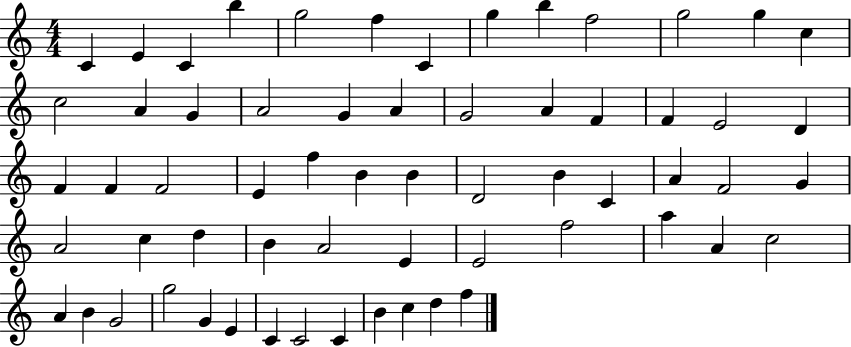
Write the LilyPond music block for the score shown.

{
  \clef treble
  \numericTimeSignature
  \time 4/4
  \key c \major
  c'4 e'4 c'4 b''4 | g''2 f''4 c'4 | g''4 b''4 f''2 | g''2 g''4 c''4 | \break c''2 a'4 g'4 | a'2 g'4 a'4 | g'2 a'4 f'4 | f'4 e'2 d'4 | \break f'4 f'4 f'2 | e'4 f''4 b'4 b'4 | d'2 b'4 c'4 | a'4 f'2 g'4 | \break a'2 c''4 d''4 | b'4 a'2 e'4 | e'2 f''2 | a''4 a'4 c''2 | \break a'4 b'4 g'2 | g''2 g'4 e'4 | c'4 c'2 c'4 | b'4 c''4 d''4 f''4 | \break \bar "|."
}